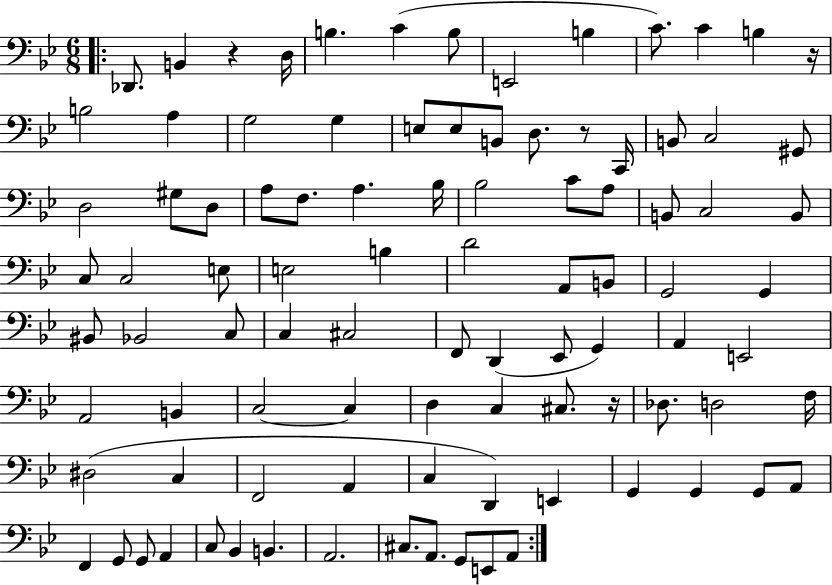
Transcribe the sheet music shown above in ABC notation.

X:1
T:
M:6/8
L:1/8
K:Bb clef=bass
|: _D,,3/2 =B,,2 z2 =D,/2 | =B,3 (C2 =B, | =E,,4 =B,2 | C3/2) C2 =B,2 z/2 |
=B,4 A,2 | G,4 G,2 | =E, =E, =B,, D,3/2 z C,,/2 | =B,, C,4 ^G,, |
D,4 ^G, D, | A, F,3/2 A,3 B,/2 | B,4 C A, | =B,, C,4 =B,, |
C, C,4 =E, | =E,4 =B,2 | D4 A,, =B,, | G,,4 G,,2 |
^B,, _B,,4 C, | C,2 ^C,4 | F,, (D,,2 E,, G,,2) | A,,2 =E,,4 |
A,,4 =B,,2 | C,4- C,2 | D,2 C,2 ^C,3/2 z/2 | _D,3/2 =D,4 F,/2 |
(^D,4 C,2 | F,,4 A,,2 | C,2 D,,2) =E,,2 | G,,2 G,,2 G,, A,, |
F,,2 G,, G,, A,,2 | C, B,,2 =B,,3 | A,,6 | ^C,3/2 A,,3/2 G,, =E,, A,, :|